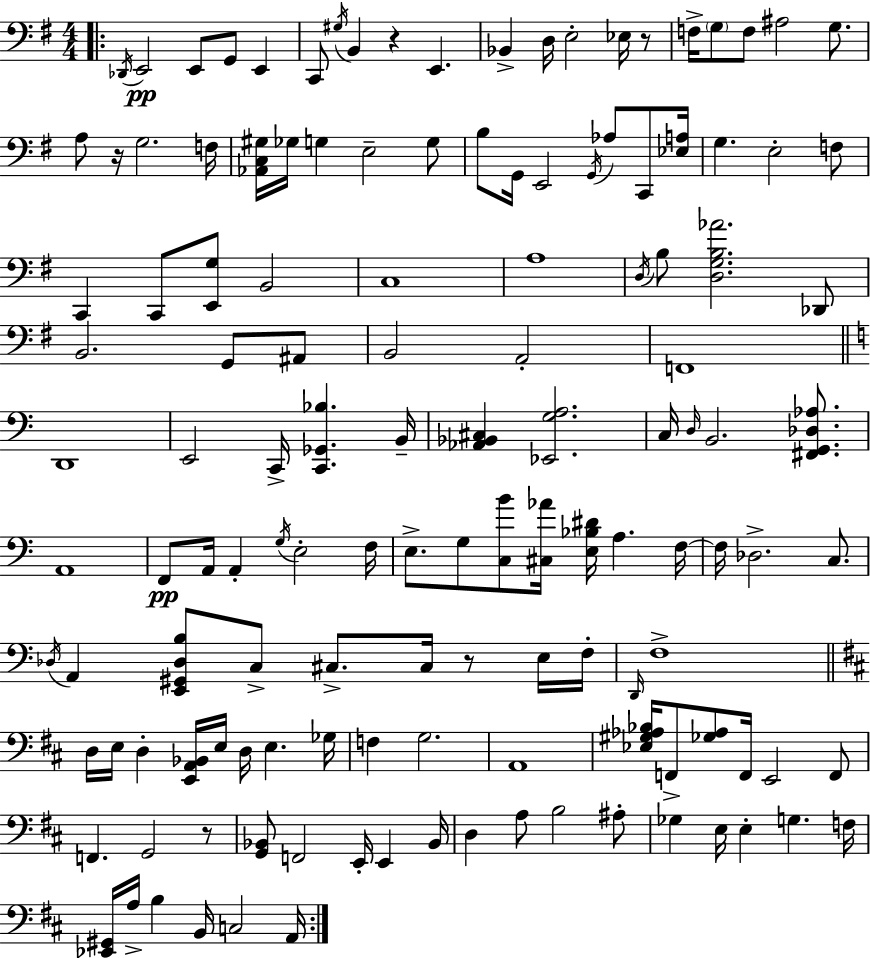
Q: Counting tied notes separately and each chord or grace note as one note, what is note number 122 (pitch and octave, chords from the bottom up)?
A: G3